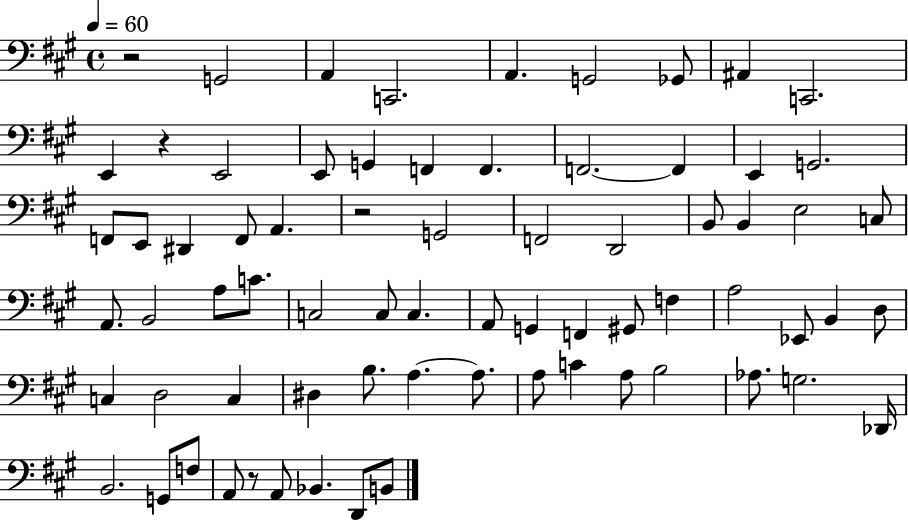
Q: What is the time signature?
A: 4/4